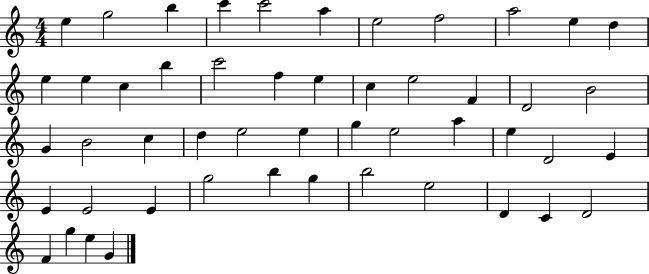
E5/q G5/h B5/q C6/q C6/h A5/q E5/h F5/h A5/h E5/q D5/q E5/q E5/q C5/q B5/q C6/h F5/q E5/q C5/q E5/h F4/q D4/h B4/h G4/q B4/h C5/q D5/q E5/h E5/q G5/q E5/h A5/q E5/q D4/h E4/q E4/q E4/h E4/q G5/h B5/q G5/q B5/h E5/h D4/q C4/q D4/h F4/q G5/q E5/q G4/q